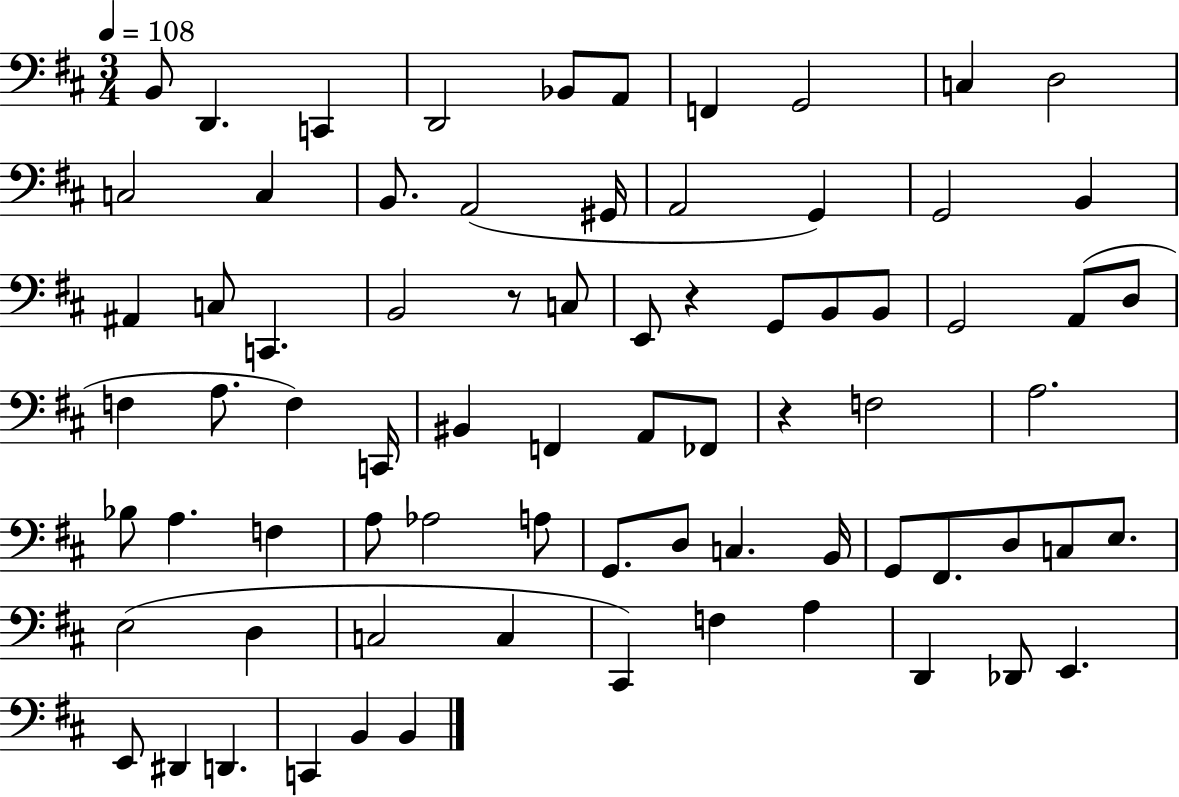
{
  \clef bass
  \numericTimeSignature
  \time 3/4
  \key d \major
  \tempo 4 = 108
  b,8 d,4. c,4 | d,2 bes,8 a,8 | f,4 g,2 | c4 d2 | \break c2 c4 | b,8. a,2( gis,16 | a,2 g,4) | g,2 b,4 | \break ais,4 c8 c,4. | b,2 r8 c8 | e,8 r4 g,8 b,8 b,8 | g,2 a,8( d8 | \break f4 a8. f4) c,16 | bis,4 f,4 a,8 fes,8 | r4 f2 | a2. | \break bes8 a4. f4 | a8 aes2 a8 | g,8. d8 c4. b,16 | g,8 fis,8. d8 c8 e8. | \break e2( d4 | c2 c4 | cis,4) f4 a4 | d,4 des,8 e,4. | \break e,8 dis,4 d,4. | c,4 b,4 b,4 | \bar "|."
}